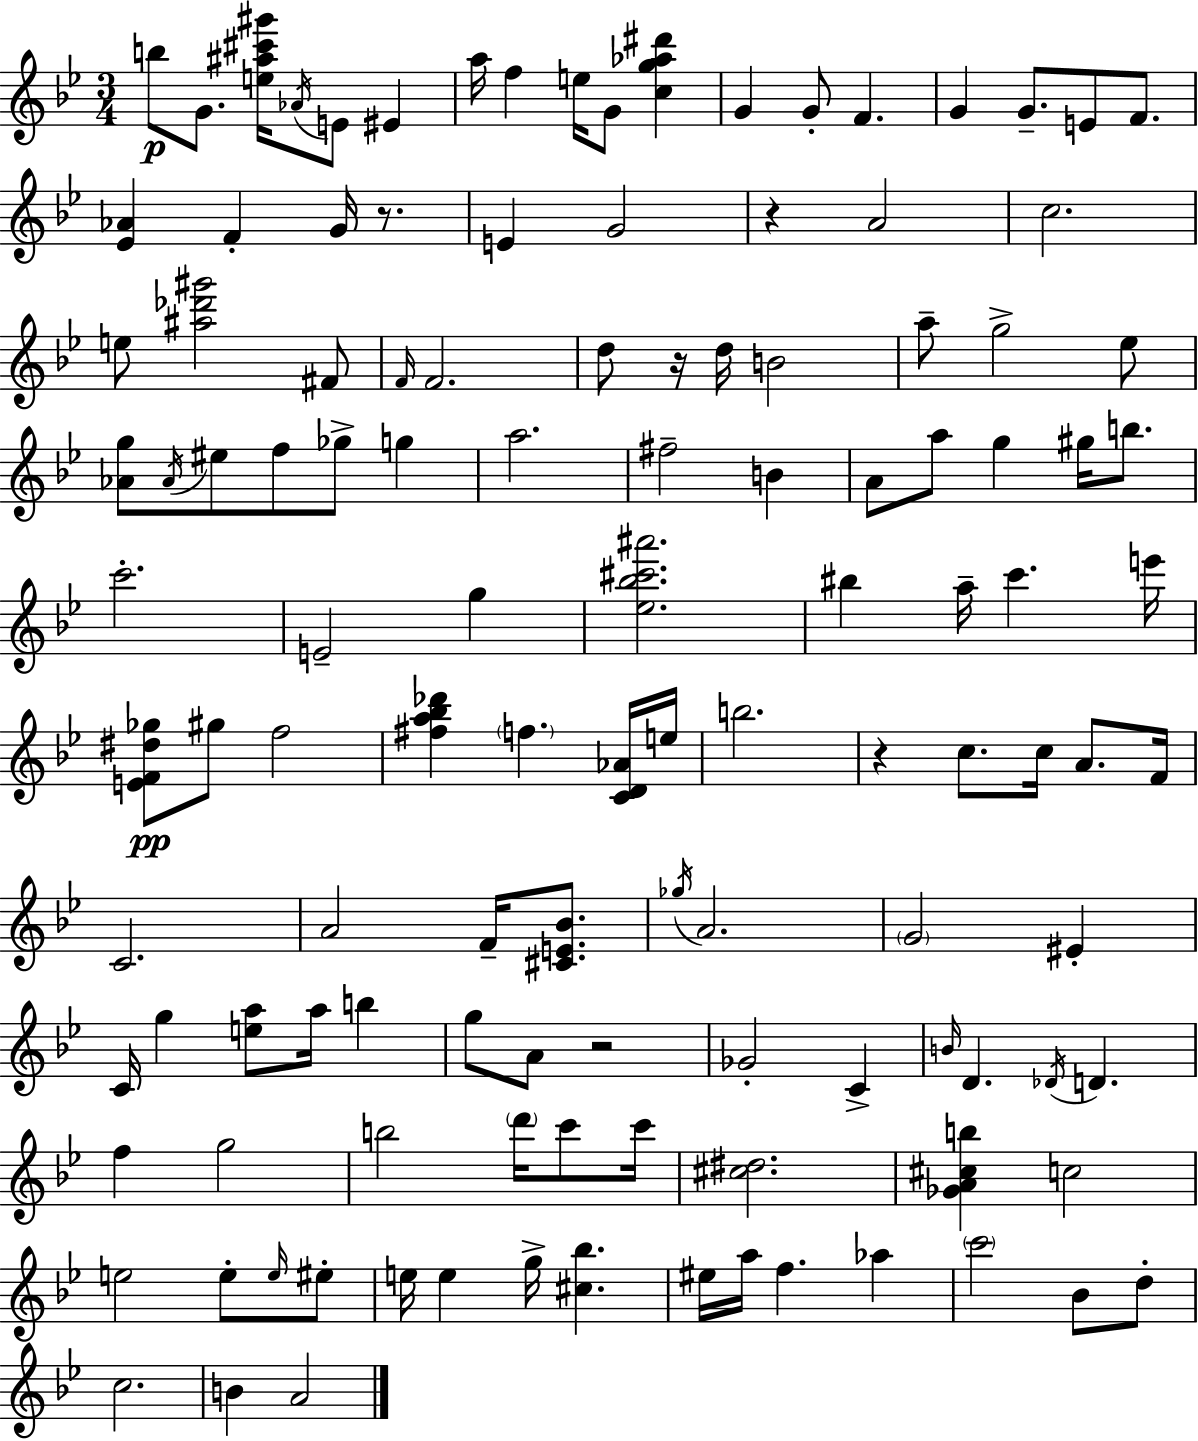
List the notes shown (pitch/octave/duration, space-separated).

B5/e G4/e. [E5,A#5,C#6,G#6]/s {Ab4/s} E4/e E#4/q A5/s F5/q E5/s G4/e [C5,G5,Ab5,D#6]/q G4/q G4/e F4/q. G4/q G4/e. E4/e F4/e. [Eb4,Ab4]/q F4/q G4/s R/e. E4/q G4/h R/q A4/h C5/h. E5/e [A#5,Db6,G#6]/h F#4/e {F4/s} F4/h. D5/e R/s D5/s B4/h A5/e G5/h Eb5/e [Ab4,G5]/e {Ab4/s} E#5/e F5/e Gb5/e G5/q A5/h. F#5/h B4/q A4/e A5/e G5/q G#5/s B5/e. C6/h. E4/h G5/q [Eb5,Bb5,C#6,A#6]/h. B#5/q A5/s C6/q. E6/s [E4,F4,D#5,Gb5]/e G#5/e F5/h [F#5,A5,Bb5,Db6]/q F5/q. [C4,D4,Ab4]/s E5/s B5/h. R/q C5/e. C5/s A4/e. F4/s C4/h. A4/h F4/s [C#4,E4,Bb4]/e. {Gb5/s} A4/h. G4/h E#4/q C4/s G5/q [E5,A5]/e A5/s B5/q G5/e A4/e R/h Gb4/h C4/q {B4/s} D4/q. {Db4/s} D4/q. F5/q G5/h B5/h D6/s C6/e C6/s [C#5,D#5]/h. [Gb4,A4,C#5,B5]/q C5/h E5/h E5/e {E5/s} E#5/e E5/s E5/q G5/s [C#5,Bb5]/q. E#5/s A5/s F5/q. Ab5/q C6/h Bb4/e D5/e C5/h. B4/q A4/h